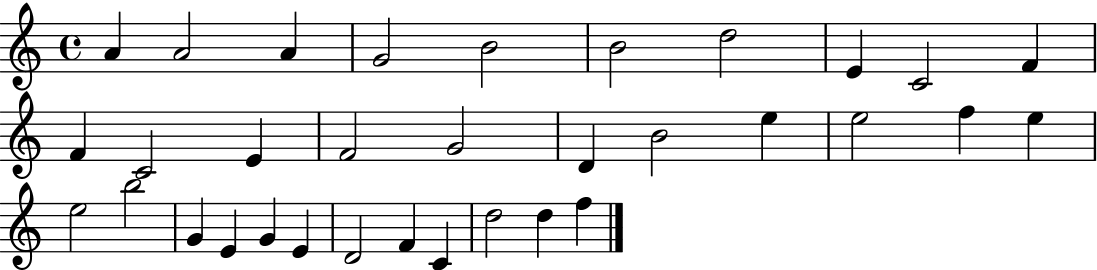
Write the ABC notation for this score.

X:1
T:
M:C
L:1/8
K:C
A2 A4 A2 | G4 B4 | B4 d4 | E2 C4 F2 |
F2 C4 E2 | F4 G4 | D2 B4 e2 | e4 f2 e2 |
e4 b4 | G2 E2 G2 E2 | D4 F2 C2 | d4 d2 f2 |]